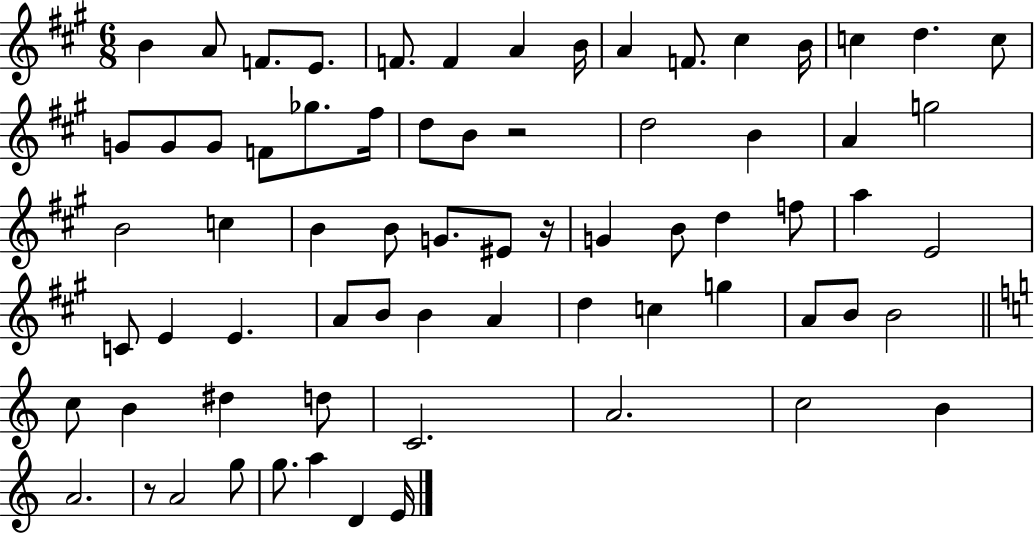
B4/q A4/e F4/e. E4/e. F4/e. F4/q A4/q B4/s A4/q F4/e. C#5/q B4/s C5/q D5/q. C5/e G4/e G4/e G4/e F4/e Gb5/e. F#5/s D5/e B4/e R/h D5/h B4/q A4/q G5/h B4/h C5/q B4/q B4/e G4/e. E#4/e R/s G4/q B4/e D5/q F5/e A5/q E4/h C4/e E4/q E4/q. A4/e B4/e B4/q A4/q D5/q C5/q G5/q A4/e B4/e B4/h C5/e B4/q D#5/q D5/e C4/h. A4/h. C5/h B4/q A4/h. R/e A4/h G5/e G5/e. A5/q D4/q E4/s